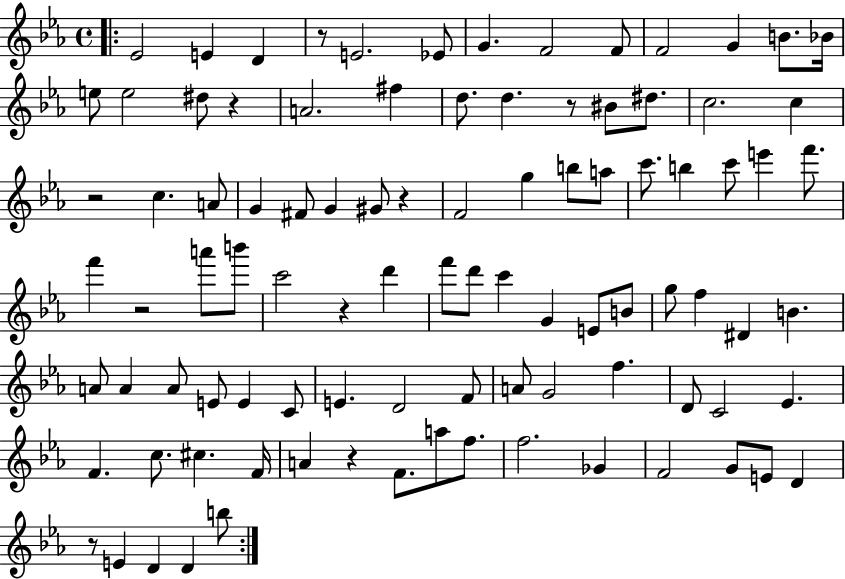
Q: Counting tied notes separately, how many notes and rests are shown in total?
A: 95